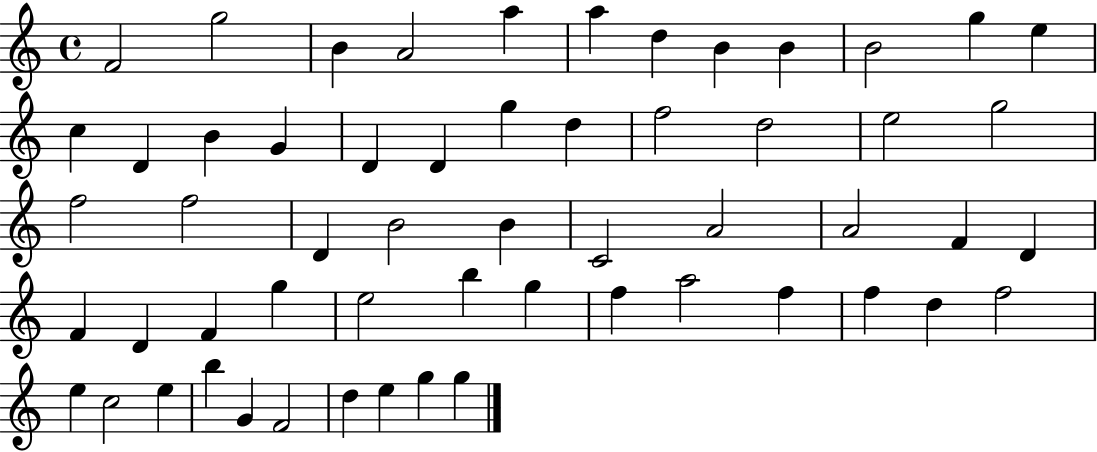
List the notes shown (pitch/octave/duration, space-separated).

F4/h G5/h B4/q A4/h A5/q A5/q D5/q B4/q B4/q B4/h G5/q E5/q C5/q D4/q B4/q G4/q D4/q D4/q G5/q D5/q F5/h D5/h E5/h G5/h F5/h F5/h D4/q B4/h B4/q C4/h A4/h A4/h F4/q D4/q F4/q D4/q F4/q G5/q E5/h B5/q G5/q F5/q A5/h F5/q F5/q D5/q F5/h E5/q C5/h E5/q B5/q G4/q F4/h D5/q E5/q G5/q G5/q